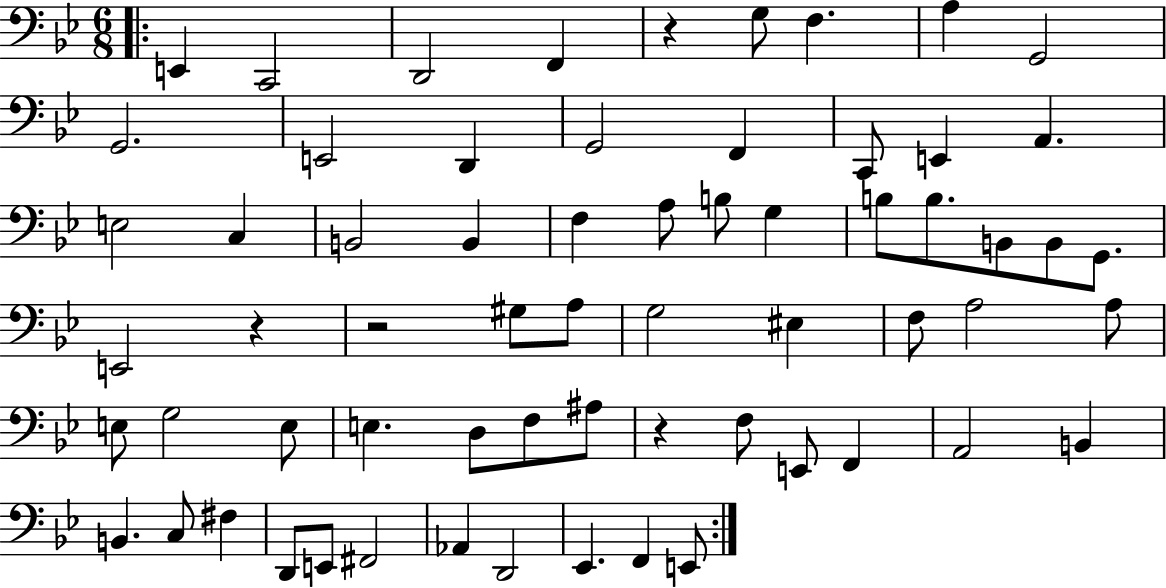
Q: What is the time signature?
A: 6/8